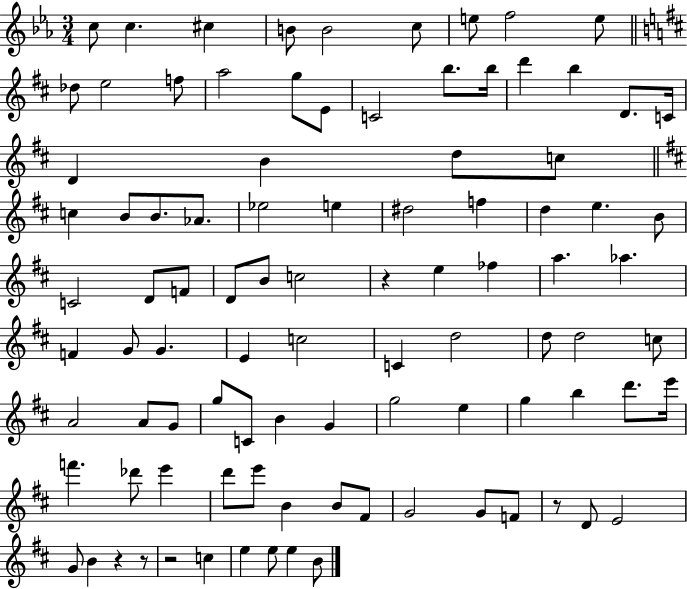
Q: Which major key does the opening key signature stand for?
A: Eb major